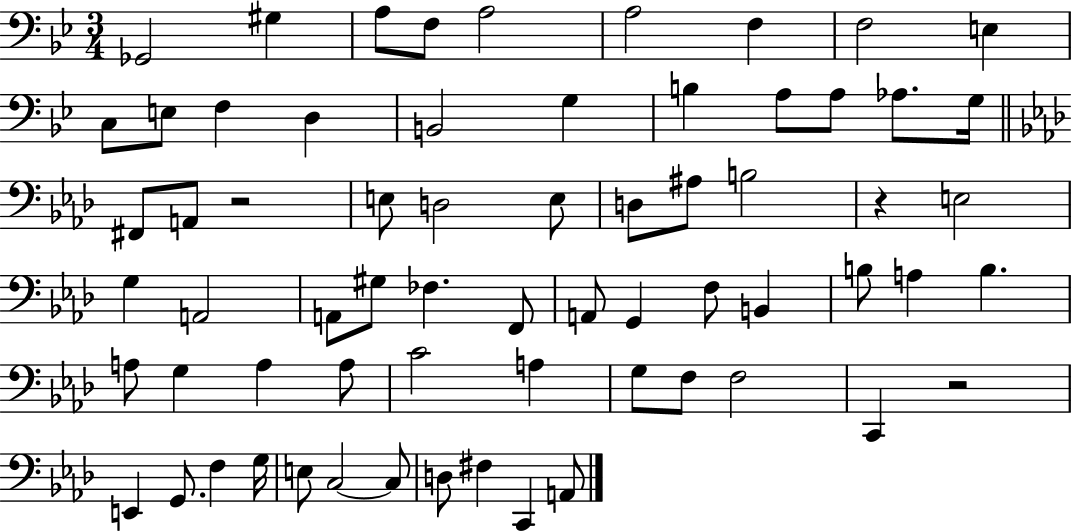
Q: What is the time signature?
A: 3/4